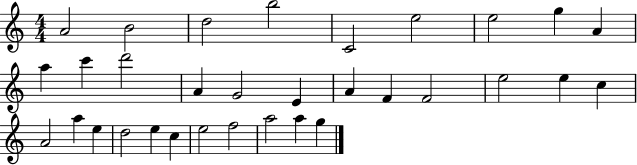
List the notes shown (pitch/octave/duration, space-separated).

A4/h B4/h D5/h B5/h C4/h E5/h E5/h G5/q A4/q A5/q C6/q D6/h A4/q G4/h E4/q A4/q F4/q F4/h E5/h E5/q C5/q A4/h A5/q E5/q D5/h E5/q C5/q E5/h F5/h A5/h A5/q G5/q